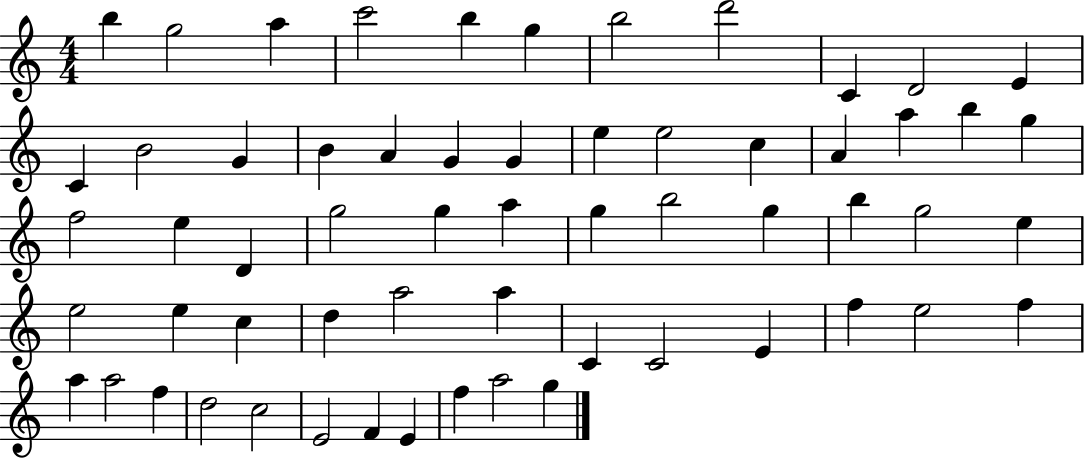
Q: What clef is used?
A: treble